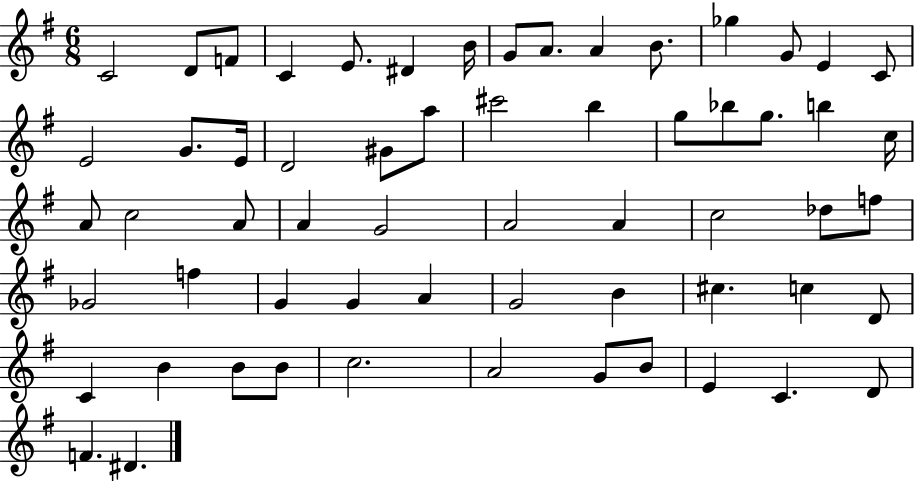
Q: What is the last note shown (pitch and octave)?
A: D#4